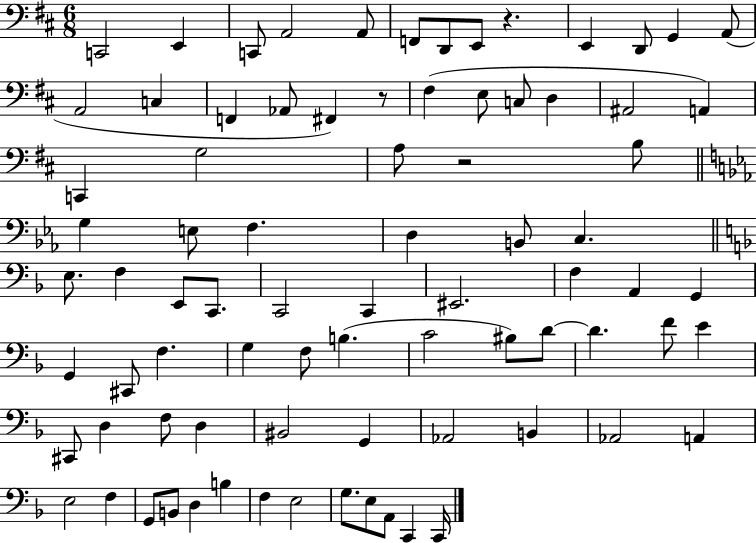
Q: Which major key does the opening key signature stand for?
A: D major